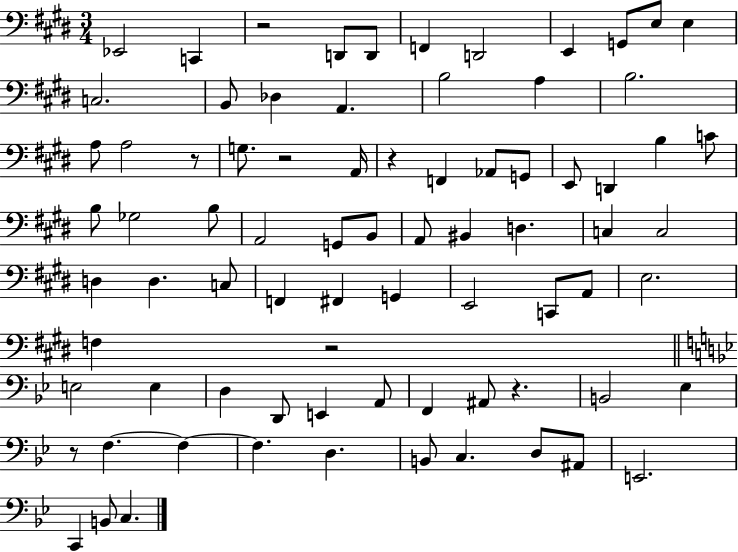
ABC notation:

X:1
T:
M:3/4
L:1/8
K:E clef=bass
_E,,4 =C,,2 | z4 =D,, =D,, | =F,,2 =D,,4 | E,,2 =G,, E, E,2 |
=C,6 | B,, _D,2 A,,3 | B,4 A,2 | B,6 |
A, A,4 z | =G,3/2 z4 A,,/2 | z2 =F,,2 _A,, =G,, | E,, =D,,2 B,2 =C |
B, _G,4 B, | A,,4 =G,, B,, | A,, ^B,,2 =D,3 | =C,2 =C,4 |
=D,2 =D,3 =C, | =F,,2 ^F,,2 =G,,2 | E,,4 =C,, A,, | E,6 |
=F,2 z4 ||
K:Bb clef=bass
=E,4 =E,2 | D,2 D,, =E,,2 A,, | F,,2 ^A,, z3 | =B,,4 E,2 |
z F,3- F,2- | F,3 D,3 | =B,, C,3 D, ^A,, | =E,,6 |
C,,2 =B,, C,3 |]